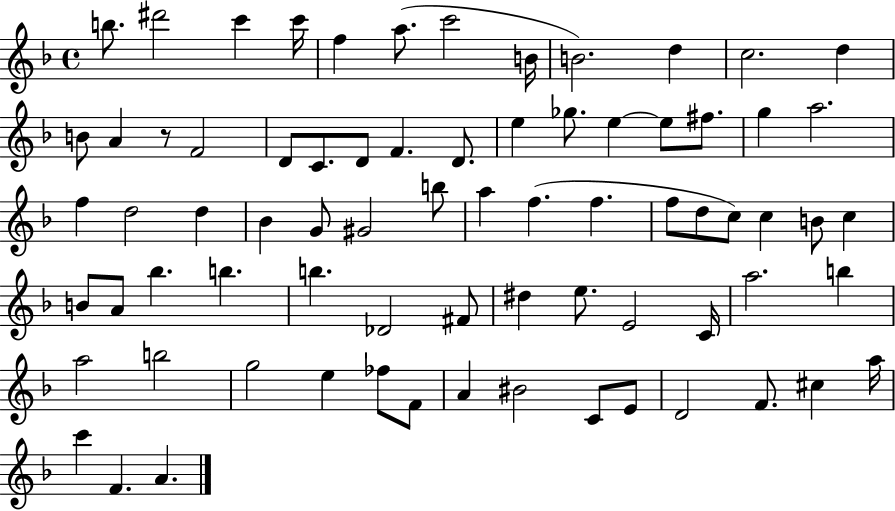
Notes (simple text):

B5/e. D#6/h C6/q C6/s F5/q A5/e. C6/h B4/s B4/h. D5/q C5/h. D5/q B4/e A4/q R/e F4/h D4/e C4/e. D4/e F4/q. D4/e. E5/q Gb5/e. E5/q E5/e F#5/e. G5/q A5/h. F5/q D5/h D5/q Bb4/q G4/e G#4/h B5/e A5/q F5/q. F5/q. F5/e D5/e C5/e C5/q B4/e C5/q B4/e A4/e Bb5/q. B5/q. B5/q. Db4/h F#4/e D#5/q E5/e. E4/h C4/s A5/h. B5/q A5/h B5/h G5/h E5/q Fb5/e F4/e A4/q B#4/h C4/e E4/e D4/h F4/e. C#5/q A5/s C6/q F4/q. A4/q.